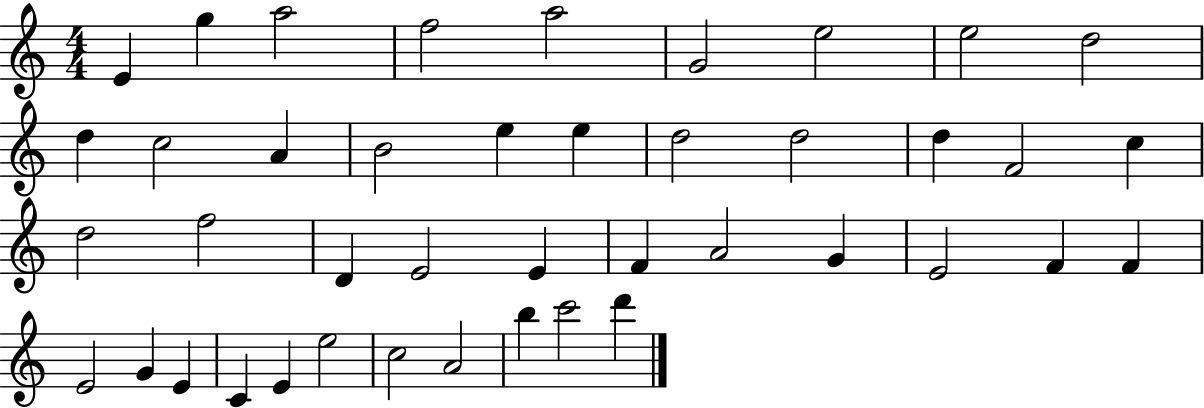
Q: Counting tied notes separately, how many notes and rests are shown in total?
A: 42